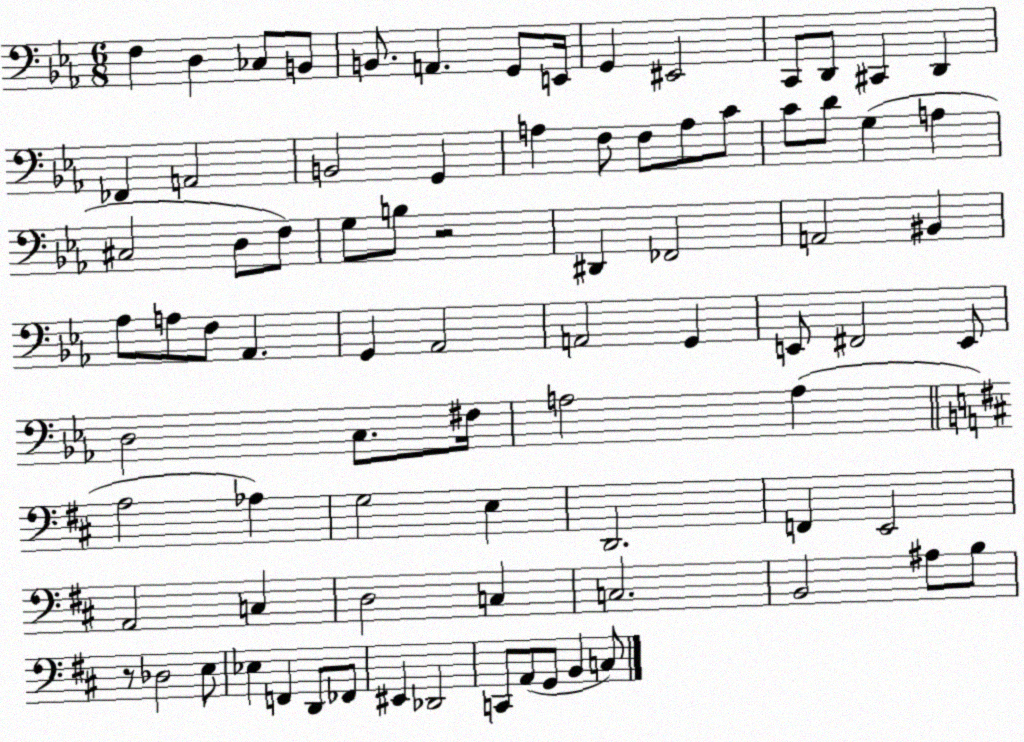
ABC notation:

X:1
T:
M:6/8
L:1/8
K:Eb clef=bass
F,2 D,2 _C, =B,, | =B,,3/2 =A,,3 G,, =E,,/2 | G,,2 ^E,,4 | C,, D,, ^C,,2 D,,2 |
_F,,2 =A,,4 | =B,,4 G,,2 | =A,2 F, F, =A, C | C D (G,2 =A,2 |
^C,4 D, F,) | G, =B, z4 | ^D,,2 _F,,4 | =A,,4 ^B,,2 |
A, =A, F, _A,,3 | G,,2 A,,4 | =A,,4 G,,2 | =E,, ^F,,4 =E,, |
D,4 C,3/2 ^F,/2 | =A,4 (=A,2 ||
K:D clef=bass
A,4 _A,2) | G,4 E,2 | D,,6 | =F,,2 E,,4 |
A,,4 =C,2 | D,4 =C,2 | =C,6 | B,,4 ^A, B, |
z _D,4 E, | _E,2 =F,,2 D,, _F,, | ^E,,2 _D,,4 | =C,, (A,, G,, B,,2 =C,) |]